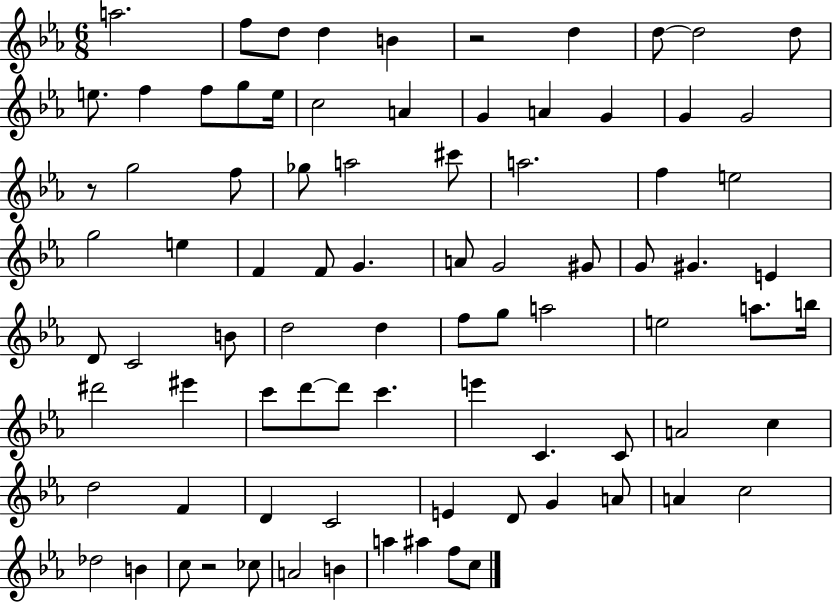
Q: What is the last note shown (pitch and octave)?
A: C5